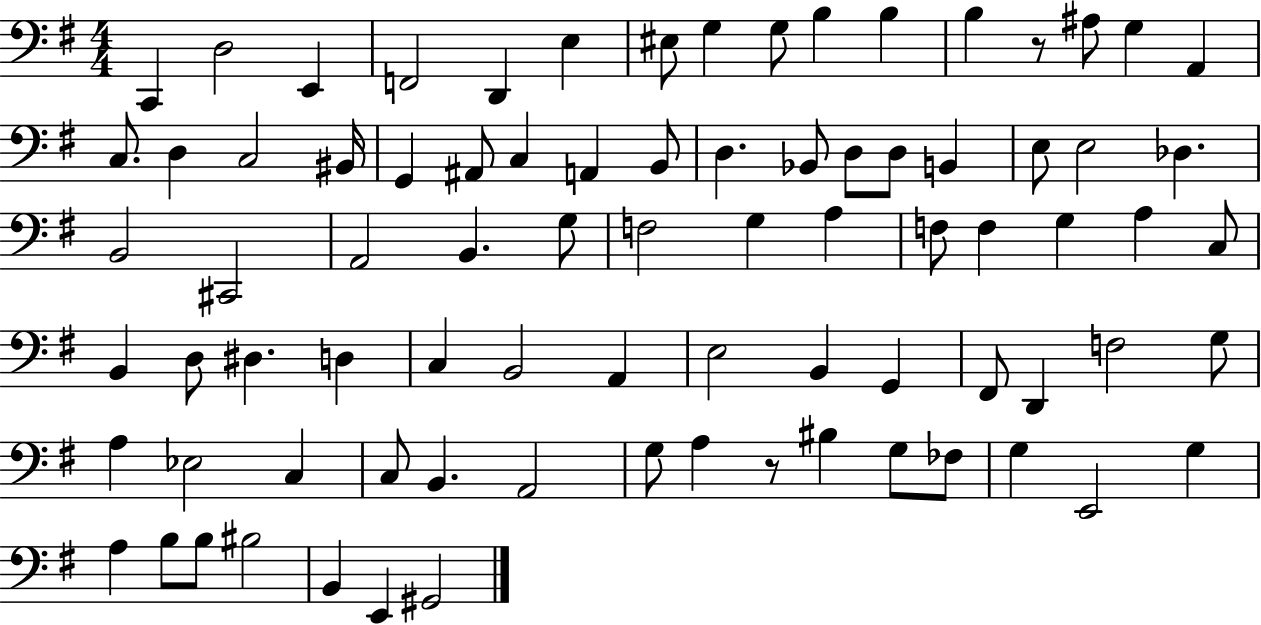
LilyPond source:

{
  \clef bass
  \numericTimeSignature
  \time 4/4
  \key g \major
  c,4 d2 e,4 | f,2 d,4 e4 | eis8 g4 g8 b4 b4 | b4 r8 ais8 g4 a,4 | \break c8. d4 c2 bis,16 | g,4 ais,8 c4 a,4 b,8 | d4. bes,8 d8 d8 b,4 | e8 e2 des4. | \break b,2 cis,2 | a,2 b,4. g8 | f2 g4 a4 | f8 f4 g4 a4 c8 | \break b,4 d8 dis4. d4 | c4 b,2 a,4 | e2 b,4 g,4 | fis,8 d,4 f2 g8 | \break a4 ees2 c4 | c8 b,4. a,2 | g8 a4 r8 bis4 g8 fes8 | g4 e,2 g4 | \break a4 b8 b8 bis2 | b,4 e,4 gis,2 | \bar "|."
}